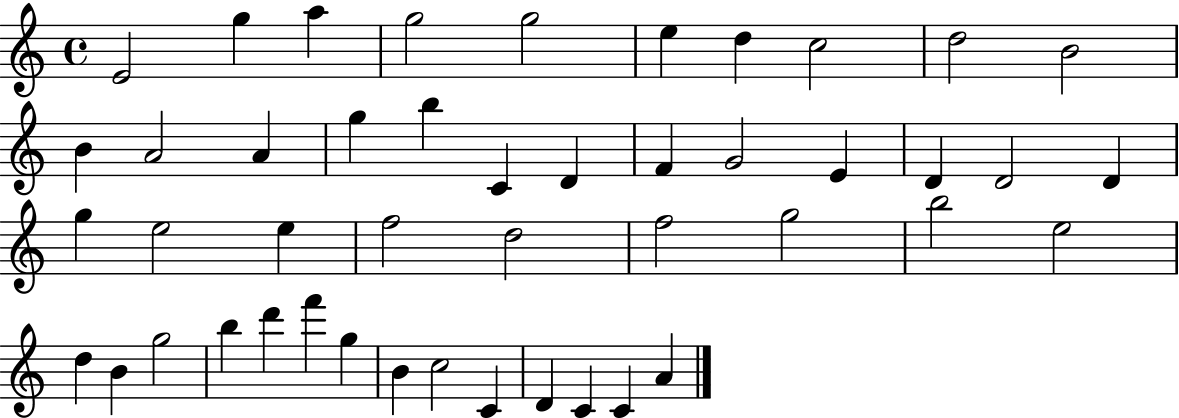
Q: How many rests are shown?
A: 0